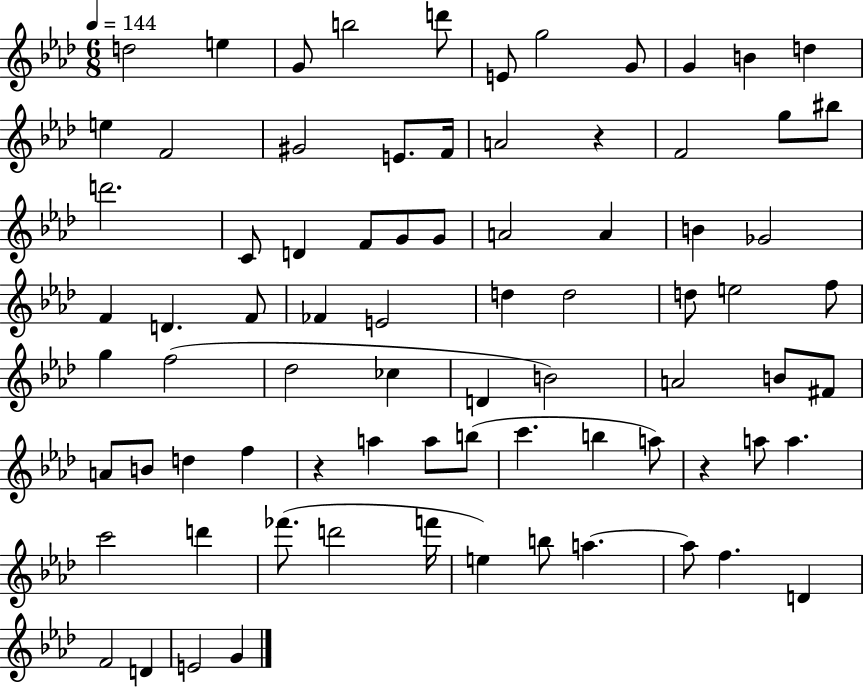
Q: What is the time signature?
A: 6/8